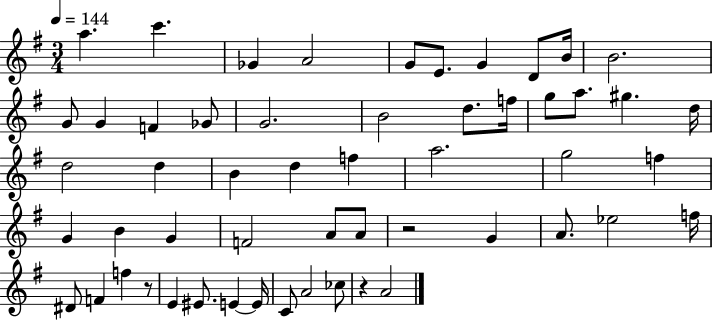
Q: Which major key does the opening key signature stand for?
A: G major